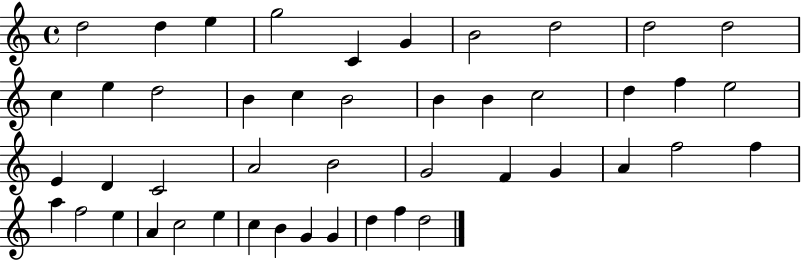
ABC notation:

X:1
T:
M:C
L:1/8
K:C
d4 d2 e2 | g4 C2 G2 | B4 d4 | d4 d4 |
c2 e2 d4 | B2 c2 B4 | B2 B2 c4 | d2 f2 e4 |
E2 D2 C4 | A4 B4 | G4 F2 G2 | A2 f4 f2 |
a2 f4 e2 | A2 c4 e2 | c2 B2 G2 G2 | d2 f2 d4 |]